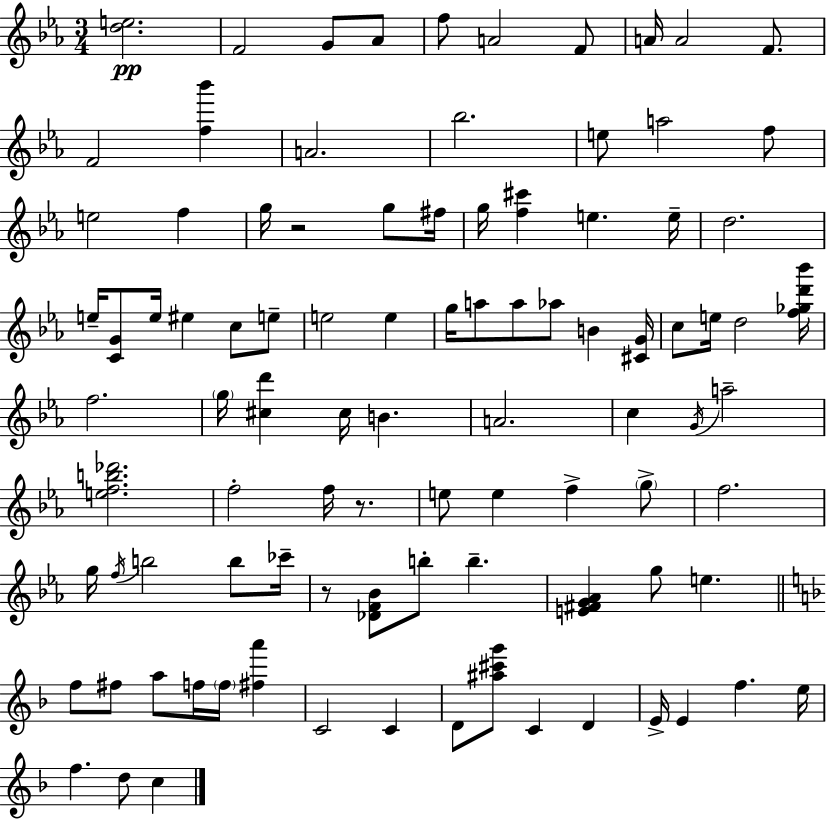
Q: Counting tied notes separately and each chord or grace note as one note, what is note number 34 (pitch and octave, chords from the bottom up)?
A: E5